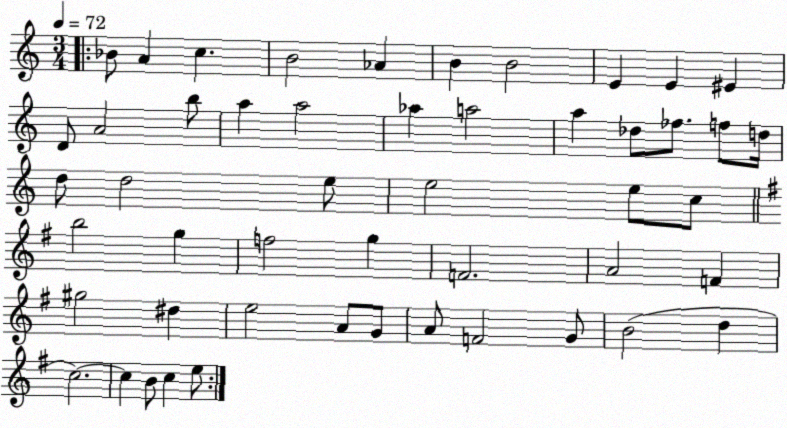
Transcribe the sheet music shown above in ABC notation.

X:1
T:
M:3/4
L:1/8
Q:1/4=72
K:C
|: _B A2 c3 | B4 _A2 | B2 B4 | E2 E2 ^E2 |
D A4 b | a2 a4 | _a2 =a4 | a2 _d _f3/2 =f =d/2 |
d d4 e | e4 e c ||
K:G
b4 g2 | =f4 g2 | =F6 | A4 =F2 |
^g4 ^d2 | e4 A G | A =F4 G | (B4 d2 |
c6-) | c2 B c2 e :|